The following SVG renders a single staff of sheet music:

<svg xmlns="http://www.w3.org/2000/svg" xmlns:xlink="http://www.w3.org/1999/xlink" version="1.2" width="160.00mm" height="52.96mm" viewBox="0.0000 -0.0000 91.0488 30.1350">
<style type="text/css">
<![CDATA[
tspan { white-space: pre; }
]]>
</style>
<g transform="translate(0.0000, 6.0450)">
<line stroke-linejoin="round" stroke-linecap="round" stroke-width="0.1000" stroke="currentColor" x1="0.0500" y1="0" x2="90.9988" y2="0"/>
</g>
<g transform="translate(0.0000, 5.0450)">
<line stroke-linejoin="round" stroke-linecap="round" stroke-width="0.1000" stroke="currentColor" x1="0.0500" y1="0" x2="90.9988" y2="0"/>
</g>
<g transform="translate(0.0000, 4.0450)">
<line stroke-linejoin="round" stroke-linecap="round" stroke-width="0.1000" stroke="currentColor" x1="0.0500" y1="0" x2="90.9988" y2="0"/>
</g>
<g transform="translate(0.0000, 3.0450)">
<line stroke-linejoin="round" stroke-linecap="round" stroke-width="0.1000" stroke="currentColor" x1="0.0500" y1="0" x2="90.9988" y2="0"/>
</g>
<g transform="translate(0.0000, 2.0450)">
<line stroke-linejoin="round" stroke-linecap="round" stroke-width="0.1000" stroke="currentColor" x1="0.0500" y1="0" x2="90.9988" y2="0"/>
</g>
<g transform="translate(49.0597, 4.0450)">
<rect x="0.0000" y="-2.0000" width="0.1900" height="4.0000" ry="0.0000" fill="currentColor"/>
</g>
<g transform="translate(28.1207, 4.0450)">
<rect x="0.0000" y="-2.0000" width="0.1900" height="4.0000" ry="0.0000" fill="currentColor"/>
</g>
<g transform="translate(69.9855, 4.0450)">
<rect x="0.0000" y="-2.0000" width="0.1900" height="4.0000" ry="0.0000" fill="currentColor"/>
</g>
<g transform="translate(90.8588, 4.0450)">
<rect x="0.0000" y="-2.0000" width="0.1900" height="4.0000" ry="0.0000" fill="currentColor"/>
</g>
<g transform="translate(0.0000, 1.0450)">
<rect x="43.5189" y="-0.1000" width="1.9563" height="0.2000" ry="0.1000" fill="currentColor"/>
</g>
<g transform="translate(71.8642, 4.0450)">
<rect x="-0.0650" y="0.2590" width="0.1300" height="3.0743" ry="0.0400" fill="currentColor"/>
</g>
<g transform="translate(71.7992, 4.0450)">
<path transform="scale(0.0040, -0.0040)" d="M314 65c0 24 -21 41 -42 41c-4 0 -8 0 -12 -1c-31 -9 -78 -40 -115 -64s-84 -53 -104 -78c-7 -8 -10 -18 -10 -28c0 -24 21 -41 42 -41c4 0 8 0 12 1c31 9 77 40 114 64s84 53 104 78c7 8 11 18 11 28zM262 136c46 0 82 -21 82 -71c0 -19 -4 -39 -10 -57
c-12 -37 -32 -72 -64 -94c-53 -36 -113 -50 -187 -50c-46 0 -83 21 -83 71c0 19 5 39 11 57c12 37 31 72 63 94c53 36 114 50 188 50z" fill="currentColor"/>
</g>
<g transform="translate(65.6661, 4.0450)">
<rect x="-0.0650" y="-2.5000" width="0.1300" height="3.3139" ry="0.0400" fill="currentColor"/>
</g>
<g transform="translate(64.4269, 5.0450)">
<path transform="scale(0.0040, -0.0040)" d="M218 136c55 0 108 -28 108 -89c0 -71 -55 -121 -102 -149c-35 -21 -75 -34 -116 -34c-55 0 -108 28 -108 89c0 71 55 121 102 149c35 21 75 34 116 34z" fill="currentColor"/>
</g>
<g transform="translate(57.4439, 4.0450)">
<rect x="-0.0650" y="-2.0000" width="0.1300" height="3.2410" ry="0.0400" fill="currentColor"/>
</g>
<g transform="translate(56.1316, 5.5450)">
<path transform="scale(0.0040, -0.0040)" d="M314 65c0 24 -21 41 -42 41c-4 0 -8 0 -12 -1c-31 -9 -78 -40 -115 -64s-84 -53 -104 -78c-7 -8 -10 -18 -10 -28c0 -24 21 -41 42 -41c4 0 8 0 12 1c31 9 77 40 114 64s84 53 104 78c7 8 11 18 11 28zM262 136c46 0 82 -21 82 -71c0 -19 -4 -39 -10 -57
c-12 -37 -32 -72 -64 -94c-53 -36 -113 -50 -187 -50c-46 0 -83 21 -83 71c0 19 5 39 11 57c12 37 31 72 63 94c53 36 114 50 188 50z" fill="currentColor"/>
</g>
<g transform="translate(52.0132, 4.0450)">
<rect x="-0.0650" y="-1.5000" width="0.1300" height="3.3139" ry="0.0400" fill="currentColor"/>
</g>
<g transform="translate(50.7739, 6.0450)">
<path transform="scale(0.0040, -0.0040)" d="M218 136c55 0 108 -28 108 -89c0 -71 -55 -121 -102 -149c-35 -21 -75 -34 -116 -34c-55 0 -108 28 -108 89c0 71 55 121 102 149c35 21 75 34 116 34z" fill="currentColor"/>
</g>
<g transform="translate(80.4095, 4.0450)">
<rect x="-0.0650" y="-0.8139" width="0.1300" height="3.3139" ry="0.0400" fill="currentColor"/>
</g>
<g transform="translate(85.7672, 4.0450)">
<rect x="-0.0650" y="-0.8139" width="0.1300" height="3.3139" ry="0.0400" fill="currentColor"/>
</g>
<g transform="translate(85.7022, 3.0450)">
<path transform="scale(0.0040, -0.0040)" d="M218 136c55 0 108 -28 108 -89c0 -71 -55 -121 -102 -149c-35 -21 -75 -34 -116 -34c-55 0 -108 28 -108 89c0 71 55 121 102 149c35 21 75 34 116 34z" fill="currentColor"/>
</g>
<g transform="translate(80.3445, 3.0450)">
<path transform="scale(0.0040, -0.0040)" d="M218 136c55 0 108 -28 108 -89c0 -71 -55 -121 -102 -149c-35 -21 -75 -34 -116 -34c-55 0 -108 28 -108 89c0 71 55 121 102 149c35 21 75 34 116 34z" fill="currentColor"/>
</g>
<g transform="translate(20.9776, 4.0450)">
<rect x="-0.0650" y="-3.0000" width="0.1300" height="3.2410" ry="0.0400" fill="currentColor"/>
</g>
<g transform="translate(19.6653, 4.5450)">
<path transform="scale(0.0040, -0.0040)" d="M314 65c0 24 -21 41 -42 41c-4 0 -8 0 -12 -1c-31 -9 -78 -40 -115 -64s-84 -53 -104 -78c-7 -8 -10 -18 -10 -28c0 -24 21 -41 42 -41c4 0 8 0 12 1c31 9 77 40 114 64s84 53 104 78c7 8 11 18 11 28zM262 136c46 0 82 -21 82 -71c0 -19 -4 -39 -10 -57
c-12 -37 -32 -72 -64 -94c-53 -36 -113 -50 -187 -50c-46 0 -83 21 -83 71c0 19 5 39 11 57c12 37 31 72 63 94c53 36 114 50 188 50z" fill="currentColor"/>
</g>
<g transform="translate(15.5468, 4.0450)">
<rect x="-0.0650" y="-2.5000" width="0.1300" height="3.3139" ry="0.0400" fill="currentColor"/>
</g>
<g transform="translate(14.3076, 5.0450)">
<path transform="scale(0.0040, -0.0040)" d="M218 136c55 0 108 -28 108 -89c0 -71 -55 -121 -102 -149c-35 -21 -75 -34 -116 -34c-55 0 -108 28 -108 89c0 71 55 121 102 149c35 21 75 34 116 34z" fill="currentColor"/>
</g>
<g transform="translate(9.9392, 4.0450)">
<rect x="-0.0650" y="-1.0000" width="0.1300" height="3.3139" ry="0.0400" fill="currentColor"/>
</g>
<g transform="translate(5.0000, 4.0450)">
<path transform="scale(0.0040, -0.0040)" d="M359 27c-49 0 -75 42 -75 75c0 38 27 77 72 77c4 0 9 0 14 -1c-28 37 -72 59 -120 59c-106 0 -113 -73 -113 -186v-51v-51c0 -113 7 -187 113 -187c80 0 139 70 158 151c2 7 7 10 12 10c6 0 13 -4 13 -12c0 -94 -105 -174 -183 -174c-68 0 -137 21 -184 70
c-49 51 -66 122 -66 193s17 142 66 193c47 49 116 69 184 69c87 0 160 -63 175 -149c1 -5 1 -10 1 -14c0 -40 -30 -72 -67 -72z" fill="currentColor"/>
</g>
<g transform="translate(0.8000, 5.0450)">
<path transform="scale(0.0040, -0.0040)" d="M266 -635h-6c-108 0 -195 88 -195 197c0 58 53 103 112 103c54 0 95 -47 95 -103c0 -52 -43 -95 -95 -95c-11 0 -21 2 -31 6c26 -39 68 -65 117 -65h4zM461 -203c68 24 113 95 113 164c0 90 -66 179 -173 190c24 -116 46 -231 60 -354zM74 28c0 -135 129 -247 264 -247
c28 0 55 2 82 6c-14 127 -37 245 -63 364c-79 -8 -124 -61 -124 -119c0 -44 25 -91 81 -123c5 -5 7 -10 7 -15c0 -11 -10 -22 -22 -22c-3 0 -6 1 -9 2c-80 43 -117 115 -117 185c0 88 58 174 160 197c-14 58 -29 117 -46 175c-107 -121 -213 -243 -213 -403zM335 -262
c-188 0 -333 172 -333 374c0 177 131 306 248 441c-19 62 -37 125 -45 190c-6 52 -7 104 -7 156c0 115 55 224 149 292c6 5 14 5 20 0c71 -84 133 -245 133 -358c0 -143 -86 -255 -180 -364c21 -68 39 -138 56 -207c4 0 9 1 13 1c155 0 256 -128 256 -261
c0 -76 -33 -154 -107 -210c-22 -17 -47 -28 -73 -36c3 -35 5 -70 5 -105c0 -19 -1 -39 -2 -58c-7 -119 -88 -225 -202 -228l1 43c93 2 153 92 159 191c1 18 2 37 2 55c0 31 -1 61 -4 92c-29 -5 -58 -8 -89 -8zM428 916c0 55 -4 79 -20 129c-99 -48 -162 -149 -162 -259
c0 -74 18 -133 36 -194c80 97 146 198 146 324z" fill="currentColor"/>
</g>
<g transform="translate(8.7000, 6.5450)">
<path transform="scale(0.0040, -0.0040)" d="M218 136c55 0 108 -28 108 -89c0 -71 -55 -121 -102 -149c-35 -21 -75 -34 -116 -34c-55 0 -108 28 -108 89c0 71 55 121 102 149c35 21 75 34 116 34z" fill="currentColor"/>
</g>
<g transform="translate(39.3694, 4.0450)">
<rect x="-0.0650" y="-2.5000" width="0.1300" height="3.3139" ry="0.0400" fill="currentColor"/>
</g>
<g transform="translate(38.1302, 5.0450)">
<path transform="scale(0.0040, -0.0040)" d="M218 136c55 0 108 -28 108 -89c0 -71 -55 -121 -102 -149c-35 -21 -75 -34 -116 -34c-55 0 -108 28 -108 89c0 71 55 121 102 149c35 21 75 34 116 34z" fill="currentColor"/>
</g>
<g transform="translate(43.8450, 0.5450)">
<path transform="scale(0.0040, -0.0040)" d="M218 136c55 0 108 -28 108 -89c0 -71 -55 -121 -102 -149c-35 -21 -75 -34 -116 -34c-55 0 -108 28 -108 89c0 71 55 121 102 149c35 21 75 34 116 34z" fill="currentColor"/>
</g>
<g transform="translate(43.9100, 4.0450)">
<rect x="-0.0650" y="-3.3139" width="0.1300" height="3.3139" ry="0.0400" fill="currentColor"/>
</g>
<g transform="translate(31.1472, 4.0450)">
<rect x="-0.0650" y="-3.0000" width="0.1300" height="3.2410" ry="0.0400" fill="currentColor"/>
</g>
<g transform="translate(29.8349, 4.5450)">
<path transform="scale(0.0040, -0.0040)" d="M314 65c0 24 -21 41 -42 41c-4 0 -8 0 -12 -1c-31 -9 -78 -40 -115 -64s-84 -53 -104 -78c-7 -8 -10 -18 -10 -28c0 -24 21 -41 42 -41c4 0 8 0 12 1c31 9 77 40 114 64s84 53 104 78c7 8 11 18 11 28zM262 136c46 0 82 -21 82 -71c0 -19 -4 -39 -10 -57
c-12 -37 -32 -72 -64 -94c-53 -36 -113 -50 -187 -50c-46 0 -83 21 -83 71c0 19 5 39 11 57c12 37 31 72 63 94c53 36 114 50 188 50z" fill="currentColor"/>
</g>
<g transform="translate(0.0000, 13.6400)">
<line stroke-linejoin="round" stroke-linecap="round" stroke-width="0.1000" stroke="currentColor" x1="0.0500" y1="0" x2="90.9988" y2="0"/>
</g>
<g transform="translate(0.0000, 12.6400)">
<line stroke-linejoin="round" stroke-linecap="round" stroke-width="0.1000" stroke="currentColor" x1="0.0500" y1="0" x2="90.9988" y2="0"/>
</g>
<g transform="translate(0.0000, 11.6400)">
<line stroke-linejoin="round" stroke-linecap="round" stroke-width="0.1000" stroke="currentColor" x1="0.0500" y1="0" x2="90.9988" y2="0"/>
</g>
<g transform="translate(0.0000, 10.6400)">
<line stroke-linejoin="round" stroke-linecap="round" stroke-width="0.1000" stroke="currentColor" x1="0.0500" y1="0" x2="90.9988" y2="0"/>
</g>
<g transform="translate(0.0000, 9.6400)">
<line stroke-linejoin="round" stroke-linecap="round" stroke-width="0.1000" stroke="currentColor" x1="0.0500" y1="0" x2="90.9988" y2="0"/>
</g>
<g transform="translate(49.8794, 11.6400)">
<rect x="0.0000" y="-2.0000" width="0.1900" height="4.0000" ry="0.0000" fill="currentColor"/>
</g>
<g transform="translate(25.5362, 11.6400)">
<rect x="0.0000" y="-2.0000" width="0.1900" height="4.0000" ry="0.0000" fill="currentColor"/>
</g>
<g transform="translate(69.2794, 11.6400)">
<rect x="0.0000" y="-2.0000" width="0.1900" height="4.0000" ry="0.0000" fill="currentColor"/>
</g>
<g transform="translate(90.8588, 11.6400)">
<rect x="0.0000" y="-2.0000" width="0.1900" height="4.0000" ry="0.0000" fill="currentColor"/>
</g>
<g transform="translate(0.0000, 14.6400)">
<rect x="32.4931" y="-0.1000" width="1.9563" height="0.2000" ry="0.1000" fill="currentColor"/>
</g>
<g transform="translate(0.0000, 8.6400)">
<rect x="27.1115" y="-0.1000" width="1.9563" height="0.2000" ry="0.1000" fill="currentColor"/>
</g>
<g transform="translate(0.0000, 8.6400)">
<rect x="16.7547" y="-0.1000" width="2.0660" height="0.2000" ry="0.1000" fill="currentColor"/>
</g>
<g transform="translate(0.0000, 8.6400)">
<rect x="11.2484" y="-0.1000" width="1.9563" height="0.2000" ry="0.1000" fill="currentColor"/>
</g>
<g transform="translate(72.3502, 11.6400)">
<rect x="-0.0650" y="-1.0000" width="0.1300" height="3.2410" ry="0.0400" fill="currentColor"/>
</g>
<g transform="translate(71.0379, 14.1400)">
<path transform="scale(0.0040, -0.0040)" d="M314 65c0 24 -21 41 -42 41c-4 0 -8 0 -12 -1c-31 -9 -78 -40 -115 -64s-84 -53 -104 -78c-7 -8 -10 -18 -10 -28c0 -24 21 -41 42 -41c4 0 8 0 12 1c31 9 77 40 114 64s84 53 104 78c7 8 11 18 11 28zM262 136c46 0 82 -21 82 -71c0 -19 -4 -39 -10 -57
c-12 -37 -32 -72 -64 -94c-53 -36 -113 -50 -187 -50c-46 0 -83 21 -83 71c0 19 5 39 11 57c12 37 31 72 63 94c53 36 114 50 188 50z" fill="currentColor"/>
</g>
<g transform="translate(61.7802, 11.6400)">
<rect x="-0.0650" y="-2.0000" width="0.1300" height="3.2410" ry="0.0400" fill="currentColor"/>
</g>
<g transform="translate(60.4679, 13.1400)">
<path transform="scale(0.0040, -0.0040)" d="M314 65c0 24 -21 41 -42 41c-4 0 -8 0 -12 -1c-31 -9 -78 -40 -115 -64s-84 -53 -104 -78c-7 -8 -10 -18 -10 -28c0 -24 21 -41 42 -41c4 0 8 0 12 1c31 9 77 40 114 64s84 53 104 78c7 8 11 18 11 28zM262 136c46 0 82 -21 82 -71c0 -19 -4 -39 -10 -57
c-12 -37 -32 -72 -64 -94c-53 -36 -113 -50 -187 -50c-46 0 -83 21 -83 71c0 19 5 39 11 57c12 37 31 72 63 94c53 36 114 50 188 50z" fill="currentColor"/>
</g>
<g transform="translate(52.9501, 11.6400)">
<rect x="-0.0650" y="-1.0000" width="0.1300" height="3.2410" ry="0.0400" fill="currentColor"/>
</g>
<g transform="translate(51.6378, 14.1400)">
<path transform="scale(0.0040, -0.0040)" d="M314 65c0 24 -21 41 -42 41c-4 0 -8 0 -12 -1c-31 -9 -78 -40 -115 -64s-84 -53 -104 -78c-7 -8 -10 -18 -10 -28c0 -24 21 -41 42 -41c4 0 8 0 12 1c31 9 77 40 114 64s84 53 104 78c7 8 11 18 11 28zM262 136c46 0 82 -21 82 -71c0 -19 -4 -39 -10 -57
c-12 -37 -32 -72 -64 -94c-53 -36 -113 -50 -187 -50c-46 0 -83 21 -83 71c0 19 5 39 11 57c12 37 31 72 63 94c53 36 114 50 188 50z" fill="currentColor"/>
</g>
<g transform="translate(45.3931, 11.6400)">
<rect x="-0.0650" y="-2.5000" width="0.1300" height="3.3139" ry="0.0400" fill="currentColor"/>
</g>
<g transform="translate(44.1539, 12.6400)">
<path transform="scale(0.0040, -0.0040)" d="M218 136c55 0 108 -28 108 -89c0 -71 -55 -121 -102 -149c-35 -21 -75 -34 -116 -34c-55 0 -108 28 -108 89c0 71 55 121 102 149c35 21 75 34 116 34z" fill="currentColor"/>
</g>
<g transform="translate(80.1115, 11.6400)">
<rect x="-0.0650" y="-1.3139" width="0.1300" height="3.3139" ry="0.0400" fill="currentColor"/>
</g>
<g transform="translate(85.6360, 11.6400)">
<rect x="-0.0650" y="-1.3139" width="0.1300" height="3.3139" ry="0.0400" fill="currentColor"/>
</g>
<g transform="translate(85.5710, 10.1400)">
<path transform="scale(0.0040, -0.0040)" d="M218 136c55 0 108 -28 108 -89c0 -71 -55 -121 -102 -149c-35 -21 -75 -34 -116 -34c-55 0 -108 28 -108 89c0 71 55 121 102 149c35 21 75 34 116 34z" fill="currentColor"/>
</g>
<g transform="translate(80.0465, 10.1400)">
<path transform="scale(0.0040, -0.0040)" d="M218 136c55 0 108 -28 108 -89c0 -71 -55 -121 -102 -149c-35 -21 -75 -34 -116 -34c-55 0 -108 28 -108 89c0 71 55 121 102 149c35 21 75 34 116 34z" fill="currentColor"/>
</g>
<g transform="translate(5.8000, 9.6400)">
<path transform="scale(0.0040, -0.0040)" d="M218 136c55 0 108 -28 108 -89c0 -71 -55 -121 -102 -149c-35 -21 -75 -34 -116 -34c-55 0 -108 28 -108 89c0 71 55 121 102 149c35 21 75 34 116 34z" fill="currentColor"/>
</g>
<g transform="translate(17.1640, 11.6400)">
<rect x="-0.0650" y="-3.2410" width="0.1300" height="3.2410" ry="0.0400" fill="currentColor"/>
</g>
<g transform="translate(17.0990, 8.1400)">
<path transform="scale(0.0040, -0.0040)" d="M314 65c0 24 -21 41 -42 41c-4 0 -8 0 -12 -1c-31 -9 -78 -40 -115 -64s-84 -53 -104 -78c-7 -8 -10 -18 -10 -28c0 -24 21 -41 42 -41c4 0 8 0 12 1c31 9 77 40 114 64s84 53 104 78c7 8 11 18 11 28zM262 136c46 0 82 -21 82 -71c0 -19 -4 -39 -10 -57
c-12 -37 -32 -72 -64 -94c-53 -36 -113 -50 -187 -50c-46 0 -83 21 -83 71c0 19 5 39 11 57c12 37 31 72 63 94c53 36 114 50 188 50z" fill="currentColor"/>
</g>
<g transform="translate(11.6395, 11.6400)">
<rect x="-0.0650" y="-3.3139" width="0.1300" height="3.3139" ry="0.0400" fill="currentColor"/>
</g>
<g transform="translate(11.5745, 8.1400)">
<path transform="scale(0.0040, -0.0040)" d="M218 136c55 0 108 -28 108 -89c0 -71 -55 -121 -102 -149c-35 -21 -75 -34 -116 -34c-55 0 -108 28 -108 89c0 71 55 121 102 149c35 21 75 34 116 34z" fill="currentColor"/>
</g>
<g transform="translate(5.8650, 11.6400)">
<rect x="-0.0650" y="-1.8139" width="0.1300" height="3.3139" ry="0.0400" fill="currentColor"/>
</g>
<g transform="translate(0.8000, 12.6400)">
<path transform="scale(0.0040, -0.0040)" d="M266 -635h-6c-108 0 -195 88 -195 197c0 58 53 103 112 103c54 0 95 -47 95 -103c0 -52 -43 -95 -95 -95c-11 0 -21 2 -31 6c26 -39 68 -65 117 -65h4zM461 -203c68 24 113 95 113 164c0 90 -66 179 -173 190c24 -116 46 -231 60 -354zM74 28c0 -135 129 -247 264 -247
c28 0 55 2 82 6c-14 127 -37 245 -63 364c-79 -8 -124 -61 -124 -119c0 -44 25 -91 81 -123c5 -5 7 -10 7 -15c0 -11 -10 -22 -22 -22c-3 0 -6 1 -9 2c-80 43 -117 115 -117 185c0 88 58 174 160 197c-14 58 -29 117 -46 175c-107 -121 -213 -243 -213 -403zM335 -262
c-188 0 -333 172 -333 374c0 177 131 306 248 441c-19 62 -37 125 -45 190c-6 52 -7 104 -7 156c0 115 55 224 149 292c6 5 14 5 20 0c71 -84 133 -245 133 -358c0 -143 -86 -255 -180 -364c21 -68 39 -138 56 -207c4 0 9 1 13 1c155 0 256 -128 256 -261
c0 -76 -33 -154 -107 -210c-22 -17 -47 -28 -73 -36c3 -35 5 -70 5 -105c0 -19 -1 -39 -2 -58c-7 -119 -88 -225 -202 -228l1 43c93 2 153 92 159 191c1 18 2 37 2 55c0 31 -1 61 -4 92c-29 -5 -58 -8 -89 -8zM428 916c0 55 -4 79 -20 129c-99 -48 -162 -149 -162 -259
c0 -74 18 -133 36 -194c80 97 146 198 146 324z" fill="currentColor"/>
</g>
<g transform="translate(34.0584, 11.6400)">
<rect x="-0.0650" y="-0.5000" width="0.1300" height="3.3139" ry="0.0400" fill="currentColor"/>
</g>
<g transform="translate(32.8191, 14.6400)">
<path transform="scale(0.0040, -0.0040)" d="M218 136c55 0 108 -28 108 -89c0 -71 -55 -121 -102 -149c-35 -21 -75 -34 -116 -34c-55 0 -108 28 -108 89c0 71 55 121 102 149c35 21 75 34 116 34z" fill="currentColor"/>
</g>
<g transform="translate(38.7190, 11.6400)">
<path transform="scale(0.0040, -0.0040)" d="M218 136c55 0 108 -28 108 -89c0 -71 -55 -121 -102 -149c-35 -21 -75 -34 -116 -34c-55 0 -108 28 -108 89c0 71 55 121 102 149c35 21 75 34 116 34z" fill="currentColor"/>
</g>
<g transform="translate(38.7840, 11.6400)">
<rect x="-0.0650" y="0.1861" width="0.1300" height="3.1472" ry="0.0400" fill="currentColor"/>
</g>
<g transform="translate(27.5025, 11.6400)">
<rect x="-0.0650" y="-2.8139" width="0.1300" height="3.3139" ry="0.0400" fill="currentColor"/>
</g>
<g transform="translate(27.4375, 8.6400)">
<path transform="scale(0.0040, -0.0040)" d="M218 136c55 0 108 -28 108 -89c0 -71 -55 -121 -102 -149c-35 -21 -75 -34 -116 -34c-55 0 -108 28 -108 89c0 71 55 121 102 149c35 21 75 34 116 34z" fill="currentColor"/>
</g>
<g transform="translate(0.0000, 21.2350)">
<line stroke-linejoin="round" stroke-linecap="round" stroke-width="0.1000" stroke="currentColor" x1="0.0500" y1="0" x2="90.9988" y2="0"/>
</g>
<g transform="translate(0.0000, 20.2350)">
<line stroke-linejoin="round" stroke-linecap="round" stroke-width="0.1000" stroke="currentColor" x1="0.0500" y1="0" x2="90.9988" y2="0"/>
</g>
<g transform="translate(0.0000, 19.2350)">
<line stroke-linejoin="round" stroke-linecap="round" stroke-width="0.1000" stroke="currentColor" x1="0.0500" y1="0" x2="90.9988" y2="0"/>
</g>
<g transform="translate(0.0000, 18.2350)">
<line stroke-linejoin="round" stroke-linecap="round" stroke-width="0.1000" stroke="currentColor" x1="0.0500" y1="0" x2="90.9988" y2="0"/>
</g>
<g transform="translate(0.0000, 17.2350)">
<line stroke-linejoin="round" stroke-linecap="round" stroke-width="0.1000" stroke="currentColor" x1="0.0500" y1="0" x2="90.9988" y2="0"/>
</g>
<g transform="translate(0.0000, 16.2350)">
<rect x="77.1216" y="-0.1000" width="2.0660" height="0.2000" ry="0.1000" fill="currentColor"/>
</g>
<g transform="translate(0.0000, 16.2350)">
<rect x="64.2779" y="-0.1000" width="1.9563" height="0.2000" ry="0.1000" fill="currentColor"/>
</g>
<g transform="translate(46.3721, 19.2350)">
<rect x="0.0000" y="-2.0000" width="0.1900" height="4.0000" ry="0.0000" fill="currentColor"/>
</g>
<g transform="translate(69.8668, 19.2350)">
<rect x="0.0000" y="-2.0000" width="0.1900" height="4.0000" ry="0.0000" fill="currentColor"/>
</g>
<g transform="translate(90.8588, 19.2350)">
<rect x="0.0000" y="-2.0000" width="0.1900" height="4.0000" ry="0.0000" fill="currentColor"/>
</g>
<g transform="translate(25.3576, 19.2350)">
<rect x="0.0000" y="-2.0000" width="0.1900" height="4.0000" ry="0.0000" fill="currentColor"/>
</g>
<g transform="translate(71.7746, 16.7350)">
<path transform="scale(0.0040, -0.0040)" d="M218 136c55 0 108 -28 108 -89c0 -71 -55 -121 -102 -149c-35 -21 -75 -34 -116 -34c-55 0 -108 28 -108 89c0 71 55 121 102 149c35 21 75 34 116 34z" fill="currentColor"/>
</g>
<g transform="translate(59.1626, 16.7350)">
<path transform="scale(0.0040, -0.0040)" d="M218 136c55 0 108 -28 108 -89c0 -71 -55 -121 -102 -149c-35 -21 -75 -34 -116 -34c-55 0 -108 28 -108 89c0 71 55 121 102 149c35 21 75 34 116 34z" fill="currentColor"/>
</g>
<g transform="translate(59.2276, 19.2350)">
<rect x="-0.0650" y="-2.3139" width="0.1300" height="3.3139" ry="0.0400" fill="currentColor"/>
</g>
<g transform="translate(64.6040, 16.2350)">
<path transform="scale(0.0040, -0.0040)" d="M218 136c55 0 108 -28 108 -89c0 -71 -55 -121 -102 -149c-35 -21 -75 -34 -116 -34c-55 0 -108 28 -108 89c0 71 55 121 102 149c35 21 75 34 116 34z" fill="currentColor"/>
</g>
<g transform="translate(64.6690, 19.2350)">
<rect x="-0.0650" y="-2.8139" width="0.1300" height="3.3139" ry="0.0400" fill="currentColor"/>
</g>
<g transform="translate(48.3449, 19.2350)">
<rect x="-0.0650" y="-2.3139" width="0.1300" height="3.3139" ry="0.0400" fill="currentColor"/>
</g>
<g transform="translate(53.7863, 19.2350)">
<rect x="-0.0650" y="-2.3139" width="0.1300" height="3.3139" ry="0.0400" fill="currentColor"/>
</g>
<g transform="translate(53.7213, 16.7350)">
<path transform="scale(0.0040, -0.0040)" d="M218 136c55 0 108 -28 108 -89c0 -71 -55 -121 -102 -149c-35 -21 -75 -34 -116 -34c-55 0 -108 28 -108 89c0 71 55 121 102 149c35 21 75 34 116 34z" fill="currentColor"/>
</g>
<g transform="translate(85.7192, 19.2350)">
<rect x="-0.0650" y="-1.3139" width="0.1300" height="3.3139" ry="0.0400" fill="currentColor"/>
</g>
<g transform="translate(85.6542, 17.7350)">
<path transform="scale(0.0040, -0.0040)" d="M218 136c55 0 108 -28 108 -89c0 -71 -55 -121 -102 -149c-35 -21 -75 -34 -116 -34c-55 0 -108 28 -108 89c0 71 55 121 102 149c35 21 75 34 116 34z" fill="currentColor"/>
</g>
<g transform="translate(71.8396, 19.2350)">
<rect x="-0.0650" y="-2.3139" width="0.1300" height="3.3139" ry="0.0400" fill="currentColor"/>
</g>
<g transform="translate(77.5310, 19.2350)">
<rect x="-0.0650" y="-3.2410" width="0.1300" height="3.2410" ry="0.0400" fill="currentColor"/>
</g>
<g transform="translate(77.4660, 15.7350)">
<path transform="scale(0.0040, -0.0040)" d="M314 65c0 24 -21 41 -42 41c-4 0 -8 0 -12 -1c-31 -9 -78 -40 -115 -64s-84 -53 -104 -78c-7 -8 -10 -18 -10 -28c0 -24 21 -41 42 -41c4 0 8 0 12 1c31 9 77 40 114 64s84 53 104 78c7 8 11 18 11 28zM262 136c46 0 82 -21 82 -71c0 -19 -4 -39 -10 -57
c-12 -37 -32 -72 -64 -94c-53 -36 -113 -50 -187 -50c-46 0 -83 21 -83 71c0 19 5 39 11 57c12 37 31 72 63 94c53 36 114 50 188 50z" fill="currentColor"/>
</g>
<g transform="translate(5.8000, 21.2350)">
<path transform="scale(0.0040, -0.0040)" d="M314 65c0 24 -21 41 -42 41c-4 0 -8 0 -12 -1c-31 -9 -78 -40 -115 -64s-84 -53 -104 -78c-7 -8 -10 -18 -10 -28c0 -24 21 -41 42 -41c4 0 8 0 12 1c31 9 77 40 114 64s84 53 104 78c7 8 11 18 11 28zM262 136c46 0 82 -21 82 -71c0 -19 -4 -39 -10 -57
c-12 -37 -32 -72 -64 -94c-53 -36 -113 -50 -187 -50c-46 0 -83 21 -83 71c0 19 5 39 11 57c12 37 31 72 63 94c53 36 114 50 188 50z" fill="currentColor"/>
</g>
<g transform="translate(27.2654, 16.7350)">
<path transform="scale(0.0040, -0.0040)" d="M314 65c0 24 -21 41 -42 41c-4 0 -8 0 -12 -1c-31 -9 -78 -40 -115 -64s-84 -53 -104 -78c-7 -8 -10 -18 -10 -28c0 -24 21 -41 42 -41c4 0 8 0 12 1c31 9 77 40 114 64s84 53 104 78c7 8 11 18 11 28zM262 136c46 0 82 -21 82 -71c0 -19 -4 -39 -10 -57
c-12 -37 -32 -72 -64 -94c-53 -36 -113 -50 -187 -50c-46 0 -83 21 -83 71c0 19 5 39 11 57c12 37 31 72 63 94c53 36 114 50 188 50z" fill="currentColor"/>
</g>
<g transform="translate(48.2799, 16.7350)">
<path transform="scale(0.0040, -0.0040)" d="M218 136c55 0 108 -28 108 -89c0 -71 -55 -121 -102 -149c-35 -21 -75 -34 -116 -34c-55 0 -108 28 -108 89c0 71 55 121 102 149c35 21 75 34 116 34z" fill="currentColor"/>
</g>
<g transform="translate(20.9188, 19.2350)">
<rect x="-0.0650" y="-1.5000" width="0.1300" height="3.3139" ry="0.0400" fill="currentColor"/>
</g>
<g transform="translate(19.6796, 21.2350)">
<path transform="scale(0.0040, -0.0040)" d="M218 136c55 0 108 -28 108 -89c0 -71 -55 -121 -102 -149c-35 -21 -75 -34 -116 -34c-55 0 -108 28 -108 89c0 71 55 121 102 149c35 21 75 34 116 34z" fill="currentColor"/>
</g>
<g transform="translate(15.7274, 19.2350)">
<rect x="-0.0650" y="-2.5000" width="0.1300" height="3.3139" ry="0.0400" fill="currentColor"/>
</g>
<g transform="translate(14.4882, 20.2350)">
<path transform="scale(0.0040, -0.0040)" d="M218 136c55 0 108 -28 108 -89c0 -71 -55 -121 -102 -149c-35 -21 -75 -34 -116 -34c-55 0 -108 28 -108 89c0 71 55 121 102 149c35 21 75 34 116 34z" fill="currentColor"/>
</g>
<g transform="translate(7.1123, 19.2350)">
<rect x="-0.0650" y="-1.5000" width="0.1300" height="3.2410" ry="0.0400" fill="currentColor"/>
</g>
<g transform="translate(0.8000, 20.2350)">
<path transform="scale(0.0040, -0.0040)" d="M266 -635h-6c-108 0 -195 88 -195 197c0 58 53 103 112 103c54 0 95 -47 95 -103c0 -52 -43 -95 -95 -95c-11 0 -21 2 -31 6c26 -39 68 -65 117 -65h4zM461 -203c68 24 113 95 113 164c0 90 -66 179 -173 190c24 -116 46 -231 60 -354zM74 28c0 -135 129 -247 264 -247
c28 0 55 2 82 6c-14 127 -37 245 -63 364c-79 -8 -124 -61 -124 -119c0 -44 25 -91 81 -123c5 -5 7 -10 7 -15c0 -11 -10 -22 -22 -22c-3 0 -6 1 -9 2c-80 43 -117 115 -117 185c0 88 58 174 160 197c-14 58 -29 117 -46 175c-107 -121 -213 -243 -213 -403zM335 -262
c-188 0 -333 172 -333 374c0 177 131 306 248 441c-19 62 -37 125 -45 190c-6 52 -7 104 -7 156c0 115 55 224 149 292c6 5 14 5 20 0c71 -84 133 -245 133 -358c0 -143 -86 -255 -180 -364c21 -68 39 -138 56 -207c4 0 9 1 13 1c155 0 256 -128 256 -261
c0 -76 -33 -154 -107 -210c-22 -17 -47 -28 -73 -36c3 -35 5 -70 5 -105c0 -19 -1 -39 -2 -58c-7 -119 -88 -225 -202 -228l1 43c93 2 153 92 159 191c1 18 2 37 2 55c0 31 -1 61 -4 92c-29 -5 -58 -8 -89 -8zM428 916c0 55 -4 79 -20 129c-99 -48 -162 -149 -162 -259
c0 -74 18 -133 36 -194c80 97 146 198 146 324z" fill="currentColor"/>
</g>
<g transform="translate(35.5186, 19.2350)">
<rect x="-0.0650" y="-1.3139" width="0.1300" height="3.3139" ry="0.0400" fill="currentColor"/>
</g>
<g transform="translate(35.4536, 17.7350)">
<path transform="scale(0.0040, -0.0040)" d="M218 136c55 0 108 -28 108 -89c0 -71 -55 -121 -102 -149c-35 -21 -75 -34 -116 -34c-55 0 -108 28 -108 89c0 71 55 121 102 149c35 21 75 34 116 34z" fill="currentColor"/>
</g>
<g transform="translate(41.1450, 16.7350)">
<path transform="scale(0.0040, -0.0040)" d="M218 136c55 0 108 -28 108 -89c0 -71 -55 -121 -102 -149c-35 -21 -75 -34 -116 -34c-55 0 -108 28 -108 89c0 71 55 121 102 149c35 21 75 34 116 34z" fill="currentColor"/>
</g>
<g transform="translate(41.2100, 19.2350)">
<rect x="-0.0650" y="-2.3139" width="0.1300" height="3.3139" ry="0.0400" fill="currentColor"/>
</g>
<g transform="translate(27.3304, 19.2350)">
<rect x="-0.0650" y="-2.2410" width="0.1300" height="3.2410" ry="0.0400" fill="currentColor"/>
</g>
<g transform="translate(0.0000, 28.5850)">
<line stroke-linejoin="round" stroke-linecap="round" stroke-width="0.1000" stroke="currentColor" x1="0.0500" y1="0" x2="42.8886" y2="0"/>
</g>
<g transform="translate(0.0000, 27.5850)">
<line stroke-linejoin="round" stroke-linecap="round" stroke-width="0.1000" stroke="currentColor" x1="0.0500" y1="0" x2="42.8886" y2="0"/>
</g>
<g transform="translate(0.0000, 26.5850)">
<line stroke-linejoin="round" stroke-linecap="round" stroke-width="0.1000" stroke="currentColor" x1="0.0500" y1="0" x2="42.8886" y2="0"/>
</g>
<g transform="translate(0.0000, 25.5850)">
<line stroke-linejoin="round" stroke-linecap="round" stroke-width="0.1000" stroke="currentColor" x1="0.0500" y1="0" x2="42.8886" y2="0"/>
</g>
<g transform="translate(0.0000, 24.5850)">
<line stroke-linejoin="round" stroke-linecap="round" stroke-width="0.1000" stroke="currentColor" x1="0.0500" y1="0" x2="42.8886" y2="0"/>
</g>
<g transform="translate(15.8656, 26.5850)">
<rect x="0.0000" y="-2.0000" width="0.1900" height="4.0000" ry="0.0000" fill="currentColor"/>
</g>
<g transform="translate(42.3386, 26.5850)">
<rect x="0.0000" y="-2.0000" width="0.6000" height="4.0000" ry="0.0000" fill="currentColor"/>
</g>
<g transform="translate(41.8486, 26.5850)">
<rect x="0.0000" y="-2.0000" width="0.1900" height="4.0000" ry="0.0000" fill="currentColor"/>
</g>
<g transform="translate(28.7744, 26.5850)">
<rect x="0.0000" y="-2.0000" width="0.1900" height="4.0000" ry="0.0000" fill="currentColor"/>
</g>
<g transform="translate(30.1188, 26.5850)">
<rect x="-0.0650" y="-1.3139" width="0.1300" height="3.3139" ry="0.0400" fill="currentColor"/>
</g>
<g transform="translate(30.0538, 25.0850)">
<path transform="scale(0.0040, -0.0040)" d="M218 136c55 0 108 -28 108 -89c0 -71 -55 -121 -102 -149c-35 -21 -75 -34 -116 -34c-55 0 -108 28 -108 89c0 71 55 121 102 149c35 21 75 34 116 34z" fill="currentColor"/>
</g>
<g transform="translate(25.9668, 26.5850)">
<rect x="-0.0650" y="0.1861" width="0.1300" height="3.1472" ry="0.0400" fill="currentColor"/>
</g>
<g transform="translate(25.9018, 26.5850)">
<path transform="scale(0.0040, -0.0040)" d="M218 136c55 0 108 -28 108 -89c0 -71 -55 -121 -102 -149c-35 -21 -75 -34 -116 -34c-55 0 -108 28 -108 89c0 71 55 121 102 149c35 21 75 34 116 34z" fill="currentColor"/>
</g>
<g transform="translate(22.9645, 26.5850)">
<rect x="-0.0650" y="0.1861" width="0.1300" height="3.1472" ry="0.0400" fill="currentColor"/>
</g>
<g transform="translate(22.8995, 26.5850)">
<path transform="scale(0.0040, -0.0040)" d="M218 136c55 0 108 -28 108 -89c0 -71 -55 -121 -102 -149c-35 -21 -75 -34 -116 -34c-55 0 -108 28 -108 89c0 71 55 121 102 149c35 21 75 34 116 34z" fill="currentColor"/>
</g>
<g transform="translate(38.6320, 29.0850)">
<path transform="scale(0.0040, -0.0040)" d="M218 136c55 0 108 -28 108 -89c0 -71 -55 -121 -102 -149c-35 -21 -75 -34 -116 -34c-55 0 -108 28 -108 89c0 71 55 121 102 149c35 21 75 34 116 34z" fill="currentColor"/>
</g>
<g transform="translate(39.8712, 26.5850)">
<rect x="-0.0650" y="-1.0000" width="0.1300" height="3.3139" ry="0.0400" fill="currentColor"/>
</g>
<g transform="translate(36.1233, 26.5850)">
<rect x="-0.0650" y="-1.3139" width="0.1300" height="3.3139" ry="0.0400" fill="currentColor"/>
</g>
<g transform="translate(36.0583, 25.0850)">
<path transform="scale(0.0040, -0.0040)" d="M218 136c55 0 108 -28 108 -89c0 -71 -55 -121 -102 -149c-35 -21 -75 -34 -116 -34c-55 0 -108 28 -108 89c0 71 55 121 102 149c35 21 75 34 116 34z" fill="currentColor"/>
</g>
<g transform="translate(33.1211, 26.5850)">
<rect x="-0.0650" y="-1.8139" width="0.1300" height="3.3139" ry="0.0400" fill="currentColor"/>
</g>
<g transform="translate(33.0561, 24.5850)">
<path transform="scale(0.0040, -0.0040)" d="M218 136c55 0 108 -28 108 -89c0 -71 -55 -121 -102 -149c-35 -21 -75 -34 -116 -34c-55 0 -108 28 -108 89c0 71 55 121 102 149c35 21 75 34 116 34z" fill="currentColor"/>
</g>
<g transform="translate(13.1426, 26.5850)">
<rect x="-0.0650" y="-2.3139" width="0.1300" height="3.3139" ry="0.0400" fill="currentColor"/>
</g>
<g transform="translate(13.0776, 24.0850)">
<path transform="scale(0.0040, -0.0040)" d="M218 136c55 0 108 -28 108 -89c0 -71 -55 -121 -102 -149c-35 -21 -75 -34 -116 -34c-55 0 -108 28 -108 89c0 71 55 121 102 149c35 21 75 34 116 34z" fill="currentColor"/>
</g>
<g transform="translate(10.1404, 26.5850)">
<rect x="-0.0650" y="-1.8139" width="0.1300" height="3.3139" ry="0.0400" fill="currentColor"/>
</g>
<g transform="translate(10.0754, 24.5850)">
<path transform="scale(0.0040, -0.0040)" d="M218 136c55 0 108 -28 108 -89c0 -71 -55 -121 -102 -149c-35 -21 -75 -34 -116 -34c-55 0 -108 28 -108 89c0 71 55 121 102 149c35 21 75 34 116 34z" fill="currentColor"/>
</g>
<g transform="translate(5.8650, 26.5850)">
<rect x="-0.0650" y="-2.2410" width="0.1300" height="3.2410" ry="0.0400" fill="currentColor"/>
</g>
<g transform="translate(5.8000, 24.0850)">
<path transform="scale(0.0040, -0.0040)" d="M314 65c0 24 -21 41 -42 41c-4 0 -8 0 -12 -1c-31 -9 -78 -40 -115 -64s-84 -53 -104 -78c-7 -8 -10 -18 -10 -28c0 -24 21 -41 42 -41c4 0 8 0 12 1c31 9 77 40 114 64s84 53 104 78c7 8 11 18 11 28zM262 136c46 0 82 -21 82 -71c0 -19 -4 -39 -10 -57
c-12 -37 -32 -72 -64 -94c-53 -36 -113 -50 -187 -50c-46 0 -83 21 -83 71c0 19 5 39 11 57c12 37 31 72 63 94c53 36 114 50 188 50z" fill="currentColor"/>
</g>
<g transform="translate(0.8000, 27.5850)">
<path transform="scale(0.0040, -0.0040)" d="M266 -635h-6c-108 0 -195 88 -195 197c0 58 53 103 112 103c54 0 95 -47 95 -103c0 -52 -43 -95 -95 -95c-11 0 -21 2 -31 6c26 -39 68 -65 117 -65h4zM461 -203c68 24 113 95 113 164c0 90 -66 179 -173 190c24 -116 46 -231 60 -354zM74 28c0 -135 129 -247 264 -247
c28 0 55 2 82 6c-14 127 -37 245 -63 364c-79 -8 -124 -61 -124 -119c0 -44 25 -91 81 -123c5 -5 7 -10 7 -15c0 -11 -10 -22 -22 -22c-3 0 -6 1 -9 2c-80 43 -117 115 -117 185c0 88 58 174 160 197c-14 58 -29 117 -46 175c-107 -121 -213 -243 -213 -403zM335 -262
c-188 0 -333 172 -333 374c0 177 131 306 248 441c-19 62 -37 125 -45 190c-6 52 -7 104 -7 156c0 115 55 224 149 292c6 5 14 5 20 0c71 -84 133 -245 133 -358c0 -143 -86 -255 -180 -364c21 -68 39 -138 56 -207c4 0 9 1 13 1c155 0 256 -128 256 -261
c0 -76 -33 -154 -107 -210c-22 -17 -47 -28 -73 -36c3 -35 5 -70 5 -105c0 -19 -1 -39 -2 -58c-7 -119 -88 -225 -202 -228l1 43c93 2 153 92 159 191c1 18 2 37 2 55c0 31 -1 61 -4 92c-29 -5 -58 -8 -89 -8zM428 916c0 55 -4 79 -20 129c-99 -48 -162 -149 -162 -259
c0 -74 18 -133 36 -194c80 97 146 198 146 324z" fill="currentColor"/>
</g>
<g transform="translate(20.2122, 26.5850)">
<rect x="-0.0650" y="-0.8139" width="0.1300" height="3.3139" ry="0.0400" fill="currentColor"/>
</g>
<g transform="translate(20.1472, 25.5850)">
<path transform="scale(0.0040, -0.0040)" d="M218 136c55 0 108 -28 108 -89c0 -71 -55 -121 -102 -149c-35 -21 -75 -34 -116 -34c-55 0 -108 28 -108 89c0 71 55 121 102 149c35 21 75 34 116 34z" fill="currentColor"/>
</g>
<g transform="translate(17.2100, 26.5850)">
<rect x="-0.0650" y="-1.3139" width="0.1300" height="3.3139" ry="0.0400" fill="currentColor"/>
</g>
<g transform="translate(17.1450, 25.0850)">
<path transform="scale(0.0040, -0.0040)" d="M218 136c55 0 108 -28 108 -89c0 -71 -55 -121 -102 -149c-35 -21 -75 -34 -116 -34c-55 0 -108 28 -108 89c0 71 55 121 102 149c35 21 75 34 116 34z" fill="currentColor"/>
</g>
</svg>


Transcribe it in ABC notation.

X:1
T:
M:C
L:1/8
K:C
D2 G2 A4 | A4 G2 b2 | E2 F4 G2 | B4 d2 d2 |
f2 b2 b4 | a2 C2 B2 G2 | D4 F4 | D4 e2 e2 |
E4 G2 E2 | g4 e2 g2 | g2 g2 g2 a2 | g2 b4 e2 |
g4 f2 g2 | e2 d2 B2 B2 | e2 f2 e2 D2 |]